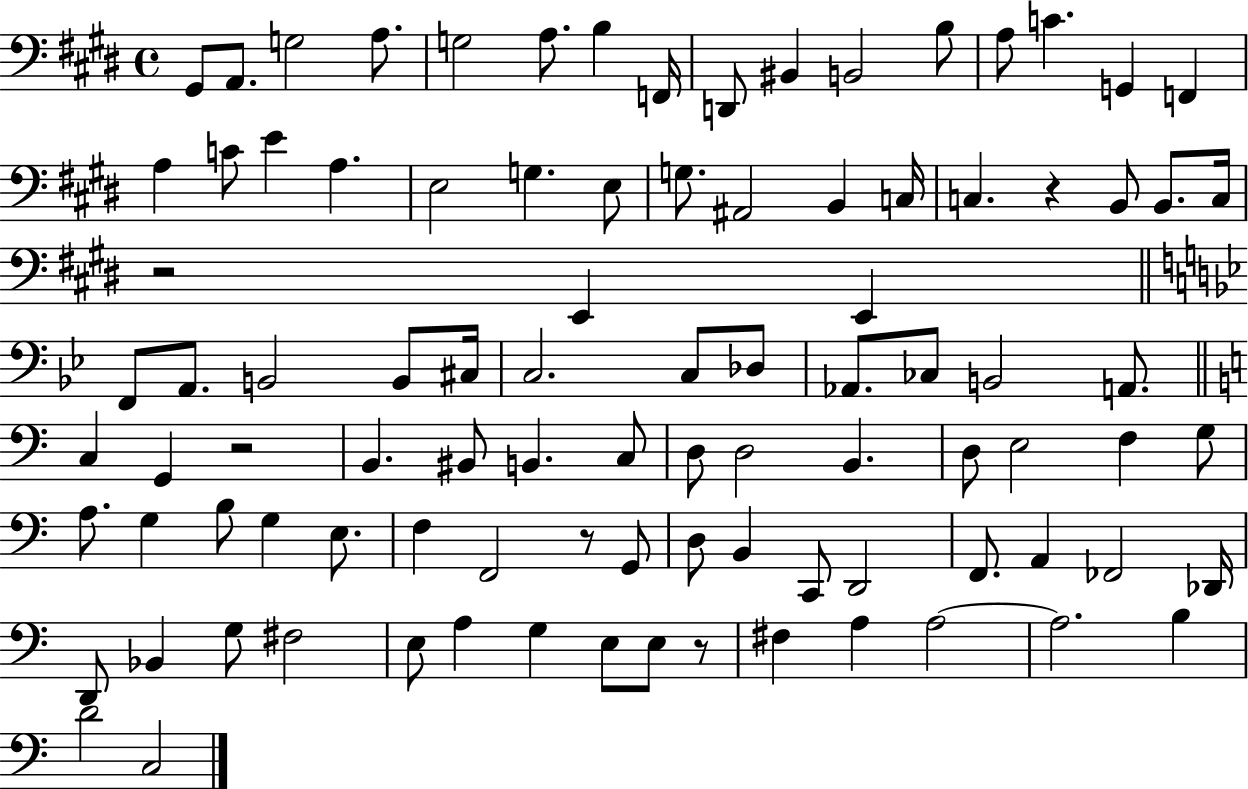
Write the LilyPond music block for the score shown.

{
  \clef bass
  \time 4/4
  \defaultTimeSignature
  \key e \major
  gis,8 a,8. g2 a8. | g2 a8. b4 f,16 | d,8 bis,4 b,2 b8 | a8 c'4. g,4 f,4 | \break a4 c'8 e'4 a4. | e2 g4. e8 | g8. ais,2 b,4 c16 | c4. r4 b,8 b,8. c16 | \break r2 e,4 e,4 | \bar "||" \break \key bes \major f,8 a,8. b,2 b,8 cis16 | c2. c8 des8 | aes,8. ces8 b,2 a,8. | \bar "||" \break \key c \major c4 g,4 r2 | b,4. bis,8 b,4. c8 | d8 d2 b,4. | d8 e2 f4 g8 | \break a8. g4 b8 g4 e8. | f4 f,2 r8 g,8 | d8 b,4 c,8 d,2 | f,8. a,4 fes,2 des,16 | \break d,8 bes,4 g8 fis2 | e8 a4 g4 e8 e8 r8 | fis4 a4 a2~ | a2. b4 | \break d'2 c2 | \bar "|."
}